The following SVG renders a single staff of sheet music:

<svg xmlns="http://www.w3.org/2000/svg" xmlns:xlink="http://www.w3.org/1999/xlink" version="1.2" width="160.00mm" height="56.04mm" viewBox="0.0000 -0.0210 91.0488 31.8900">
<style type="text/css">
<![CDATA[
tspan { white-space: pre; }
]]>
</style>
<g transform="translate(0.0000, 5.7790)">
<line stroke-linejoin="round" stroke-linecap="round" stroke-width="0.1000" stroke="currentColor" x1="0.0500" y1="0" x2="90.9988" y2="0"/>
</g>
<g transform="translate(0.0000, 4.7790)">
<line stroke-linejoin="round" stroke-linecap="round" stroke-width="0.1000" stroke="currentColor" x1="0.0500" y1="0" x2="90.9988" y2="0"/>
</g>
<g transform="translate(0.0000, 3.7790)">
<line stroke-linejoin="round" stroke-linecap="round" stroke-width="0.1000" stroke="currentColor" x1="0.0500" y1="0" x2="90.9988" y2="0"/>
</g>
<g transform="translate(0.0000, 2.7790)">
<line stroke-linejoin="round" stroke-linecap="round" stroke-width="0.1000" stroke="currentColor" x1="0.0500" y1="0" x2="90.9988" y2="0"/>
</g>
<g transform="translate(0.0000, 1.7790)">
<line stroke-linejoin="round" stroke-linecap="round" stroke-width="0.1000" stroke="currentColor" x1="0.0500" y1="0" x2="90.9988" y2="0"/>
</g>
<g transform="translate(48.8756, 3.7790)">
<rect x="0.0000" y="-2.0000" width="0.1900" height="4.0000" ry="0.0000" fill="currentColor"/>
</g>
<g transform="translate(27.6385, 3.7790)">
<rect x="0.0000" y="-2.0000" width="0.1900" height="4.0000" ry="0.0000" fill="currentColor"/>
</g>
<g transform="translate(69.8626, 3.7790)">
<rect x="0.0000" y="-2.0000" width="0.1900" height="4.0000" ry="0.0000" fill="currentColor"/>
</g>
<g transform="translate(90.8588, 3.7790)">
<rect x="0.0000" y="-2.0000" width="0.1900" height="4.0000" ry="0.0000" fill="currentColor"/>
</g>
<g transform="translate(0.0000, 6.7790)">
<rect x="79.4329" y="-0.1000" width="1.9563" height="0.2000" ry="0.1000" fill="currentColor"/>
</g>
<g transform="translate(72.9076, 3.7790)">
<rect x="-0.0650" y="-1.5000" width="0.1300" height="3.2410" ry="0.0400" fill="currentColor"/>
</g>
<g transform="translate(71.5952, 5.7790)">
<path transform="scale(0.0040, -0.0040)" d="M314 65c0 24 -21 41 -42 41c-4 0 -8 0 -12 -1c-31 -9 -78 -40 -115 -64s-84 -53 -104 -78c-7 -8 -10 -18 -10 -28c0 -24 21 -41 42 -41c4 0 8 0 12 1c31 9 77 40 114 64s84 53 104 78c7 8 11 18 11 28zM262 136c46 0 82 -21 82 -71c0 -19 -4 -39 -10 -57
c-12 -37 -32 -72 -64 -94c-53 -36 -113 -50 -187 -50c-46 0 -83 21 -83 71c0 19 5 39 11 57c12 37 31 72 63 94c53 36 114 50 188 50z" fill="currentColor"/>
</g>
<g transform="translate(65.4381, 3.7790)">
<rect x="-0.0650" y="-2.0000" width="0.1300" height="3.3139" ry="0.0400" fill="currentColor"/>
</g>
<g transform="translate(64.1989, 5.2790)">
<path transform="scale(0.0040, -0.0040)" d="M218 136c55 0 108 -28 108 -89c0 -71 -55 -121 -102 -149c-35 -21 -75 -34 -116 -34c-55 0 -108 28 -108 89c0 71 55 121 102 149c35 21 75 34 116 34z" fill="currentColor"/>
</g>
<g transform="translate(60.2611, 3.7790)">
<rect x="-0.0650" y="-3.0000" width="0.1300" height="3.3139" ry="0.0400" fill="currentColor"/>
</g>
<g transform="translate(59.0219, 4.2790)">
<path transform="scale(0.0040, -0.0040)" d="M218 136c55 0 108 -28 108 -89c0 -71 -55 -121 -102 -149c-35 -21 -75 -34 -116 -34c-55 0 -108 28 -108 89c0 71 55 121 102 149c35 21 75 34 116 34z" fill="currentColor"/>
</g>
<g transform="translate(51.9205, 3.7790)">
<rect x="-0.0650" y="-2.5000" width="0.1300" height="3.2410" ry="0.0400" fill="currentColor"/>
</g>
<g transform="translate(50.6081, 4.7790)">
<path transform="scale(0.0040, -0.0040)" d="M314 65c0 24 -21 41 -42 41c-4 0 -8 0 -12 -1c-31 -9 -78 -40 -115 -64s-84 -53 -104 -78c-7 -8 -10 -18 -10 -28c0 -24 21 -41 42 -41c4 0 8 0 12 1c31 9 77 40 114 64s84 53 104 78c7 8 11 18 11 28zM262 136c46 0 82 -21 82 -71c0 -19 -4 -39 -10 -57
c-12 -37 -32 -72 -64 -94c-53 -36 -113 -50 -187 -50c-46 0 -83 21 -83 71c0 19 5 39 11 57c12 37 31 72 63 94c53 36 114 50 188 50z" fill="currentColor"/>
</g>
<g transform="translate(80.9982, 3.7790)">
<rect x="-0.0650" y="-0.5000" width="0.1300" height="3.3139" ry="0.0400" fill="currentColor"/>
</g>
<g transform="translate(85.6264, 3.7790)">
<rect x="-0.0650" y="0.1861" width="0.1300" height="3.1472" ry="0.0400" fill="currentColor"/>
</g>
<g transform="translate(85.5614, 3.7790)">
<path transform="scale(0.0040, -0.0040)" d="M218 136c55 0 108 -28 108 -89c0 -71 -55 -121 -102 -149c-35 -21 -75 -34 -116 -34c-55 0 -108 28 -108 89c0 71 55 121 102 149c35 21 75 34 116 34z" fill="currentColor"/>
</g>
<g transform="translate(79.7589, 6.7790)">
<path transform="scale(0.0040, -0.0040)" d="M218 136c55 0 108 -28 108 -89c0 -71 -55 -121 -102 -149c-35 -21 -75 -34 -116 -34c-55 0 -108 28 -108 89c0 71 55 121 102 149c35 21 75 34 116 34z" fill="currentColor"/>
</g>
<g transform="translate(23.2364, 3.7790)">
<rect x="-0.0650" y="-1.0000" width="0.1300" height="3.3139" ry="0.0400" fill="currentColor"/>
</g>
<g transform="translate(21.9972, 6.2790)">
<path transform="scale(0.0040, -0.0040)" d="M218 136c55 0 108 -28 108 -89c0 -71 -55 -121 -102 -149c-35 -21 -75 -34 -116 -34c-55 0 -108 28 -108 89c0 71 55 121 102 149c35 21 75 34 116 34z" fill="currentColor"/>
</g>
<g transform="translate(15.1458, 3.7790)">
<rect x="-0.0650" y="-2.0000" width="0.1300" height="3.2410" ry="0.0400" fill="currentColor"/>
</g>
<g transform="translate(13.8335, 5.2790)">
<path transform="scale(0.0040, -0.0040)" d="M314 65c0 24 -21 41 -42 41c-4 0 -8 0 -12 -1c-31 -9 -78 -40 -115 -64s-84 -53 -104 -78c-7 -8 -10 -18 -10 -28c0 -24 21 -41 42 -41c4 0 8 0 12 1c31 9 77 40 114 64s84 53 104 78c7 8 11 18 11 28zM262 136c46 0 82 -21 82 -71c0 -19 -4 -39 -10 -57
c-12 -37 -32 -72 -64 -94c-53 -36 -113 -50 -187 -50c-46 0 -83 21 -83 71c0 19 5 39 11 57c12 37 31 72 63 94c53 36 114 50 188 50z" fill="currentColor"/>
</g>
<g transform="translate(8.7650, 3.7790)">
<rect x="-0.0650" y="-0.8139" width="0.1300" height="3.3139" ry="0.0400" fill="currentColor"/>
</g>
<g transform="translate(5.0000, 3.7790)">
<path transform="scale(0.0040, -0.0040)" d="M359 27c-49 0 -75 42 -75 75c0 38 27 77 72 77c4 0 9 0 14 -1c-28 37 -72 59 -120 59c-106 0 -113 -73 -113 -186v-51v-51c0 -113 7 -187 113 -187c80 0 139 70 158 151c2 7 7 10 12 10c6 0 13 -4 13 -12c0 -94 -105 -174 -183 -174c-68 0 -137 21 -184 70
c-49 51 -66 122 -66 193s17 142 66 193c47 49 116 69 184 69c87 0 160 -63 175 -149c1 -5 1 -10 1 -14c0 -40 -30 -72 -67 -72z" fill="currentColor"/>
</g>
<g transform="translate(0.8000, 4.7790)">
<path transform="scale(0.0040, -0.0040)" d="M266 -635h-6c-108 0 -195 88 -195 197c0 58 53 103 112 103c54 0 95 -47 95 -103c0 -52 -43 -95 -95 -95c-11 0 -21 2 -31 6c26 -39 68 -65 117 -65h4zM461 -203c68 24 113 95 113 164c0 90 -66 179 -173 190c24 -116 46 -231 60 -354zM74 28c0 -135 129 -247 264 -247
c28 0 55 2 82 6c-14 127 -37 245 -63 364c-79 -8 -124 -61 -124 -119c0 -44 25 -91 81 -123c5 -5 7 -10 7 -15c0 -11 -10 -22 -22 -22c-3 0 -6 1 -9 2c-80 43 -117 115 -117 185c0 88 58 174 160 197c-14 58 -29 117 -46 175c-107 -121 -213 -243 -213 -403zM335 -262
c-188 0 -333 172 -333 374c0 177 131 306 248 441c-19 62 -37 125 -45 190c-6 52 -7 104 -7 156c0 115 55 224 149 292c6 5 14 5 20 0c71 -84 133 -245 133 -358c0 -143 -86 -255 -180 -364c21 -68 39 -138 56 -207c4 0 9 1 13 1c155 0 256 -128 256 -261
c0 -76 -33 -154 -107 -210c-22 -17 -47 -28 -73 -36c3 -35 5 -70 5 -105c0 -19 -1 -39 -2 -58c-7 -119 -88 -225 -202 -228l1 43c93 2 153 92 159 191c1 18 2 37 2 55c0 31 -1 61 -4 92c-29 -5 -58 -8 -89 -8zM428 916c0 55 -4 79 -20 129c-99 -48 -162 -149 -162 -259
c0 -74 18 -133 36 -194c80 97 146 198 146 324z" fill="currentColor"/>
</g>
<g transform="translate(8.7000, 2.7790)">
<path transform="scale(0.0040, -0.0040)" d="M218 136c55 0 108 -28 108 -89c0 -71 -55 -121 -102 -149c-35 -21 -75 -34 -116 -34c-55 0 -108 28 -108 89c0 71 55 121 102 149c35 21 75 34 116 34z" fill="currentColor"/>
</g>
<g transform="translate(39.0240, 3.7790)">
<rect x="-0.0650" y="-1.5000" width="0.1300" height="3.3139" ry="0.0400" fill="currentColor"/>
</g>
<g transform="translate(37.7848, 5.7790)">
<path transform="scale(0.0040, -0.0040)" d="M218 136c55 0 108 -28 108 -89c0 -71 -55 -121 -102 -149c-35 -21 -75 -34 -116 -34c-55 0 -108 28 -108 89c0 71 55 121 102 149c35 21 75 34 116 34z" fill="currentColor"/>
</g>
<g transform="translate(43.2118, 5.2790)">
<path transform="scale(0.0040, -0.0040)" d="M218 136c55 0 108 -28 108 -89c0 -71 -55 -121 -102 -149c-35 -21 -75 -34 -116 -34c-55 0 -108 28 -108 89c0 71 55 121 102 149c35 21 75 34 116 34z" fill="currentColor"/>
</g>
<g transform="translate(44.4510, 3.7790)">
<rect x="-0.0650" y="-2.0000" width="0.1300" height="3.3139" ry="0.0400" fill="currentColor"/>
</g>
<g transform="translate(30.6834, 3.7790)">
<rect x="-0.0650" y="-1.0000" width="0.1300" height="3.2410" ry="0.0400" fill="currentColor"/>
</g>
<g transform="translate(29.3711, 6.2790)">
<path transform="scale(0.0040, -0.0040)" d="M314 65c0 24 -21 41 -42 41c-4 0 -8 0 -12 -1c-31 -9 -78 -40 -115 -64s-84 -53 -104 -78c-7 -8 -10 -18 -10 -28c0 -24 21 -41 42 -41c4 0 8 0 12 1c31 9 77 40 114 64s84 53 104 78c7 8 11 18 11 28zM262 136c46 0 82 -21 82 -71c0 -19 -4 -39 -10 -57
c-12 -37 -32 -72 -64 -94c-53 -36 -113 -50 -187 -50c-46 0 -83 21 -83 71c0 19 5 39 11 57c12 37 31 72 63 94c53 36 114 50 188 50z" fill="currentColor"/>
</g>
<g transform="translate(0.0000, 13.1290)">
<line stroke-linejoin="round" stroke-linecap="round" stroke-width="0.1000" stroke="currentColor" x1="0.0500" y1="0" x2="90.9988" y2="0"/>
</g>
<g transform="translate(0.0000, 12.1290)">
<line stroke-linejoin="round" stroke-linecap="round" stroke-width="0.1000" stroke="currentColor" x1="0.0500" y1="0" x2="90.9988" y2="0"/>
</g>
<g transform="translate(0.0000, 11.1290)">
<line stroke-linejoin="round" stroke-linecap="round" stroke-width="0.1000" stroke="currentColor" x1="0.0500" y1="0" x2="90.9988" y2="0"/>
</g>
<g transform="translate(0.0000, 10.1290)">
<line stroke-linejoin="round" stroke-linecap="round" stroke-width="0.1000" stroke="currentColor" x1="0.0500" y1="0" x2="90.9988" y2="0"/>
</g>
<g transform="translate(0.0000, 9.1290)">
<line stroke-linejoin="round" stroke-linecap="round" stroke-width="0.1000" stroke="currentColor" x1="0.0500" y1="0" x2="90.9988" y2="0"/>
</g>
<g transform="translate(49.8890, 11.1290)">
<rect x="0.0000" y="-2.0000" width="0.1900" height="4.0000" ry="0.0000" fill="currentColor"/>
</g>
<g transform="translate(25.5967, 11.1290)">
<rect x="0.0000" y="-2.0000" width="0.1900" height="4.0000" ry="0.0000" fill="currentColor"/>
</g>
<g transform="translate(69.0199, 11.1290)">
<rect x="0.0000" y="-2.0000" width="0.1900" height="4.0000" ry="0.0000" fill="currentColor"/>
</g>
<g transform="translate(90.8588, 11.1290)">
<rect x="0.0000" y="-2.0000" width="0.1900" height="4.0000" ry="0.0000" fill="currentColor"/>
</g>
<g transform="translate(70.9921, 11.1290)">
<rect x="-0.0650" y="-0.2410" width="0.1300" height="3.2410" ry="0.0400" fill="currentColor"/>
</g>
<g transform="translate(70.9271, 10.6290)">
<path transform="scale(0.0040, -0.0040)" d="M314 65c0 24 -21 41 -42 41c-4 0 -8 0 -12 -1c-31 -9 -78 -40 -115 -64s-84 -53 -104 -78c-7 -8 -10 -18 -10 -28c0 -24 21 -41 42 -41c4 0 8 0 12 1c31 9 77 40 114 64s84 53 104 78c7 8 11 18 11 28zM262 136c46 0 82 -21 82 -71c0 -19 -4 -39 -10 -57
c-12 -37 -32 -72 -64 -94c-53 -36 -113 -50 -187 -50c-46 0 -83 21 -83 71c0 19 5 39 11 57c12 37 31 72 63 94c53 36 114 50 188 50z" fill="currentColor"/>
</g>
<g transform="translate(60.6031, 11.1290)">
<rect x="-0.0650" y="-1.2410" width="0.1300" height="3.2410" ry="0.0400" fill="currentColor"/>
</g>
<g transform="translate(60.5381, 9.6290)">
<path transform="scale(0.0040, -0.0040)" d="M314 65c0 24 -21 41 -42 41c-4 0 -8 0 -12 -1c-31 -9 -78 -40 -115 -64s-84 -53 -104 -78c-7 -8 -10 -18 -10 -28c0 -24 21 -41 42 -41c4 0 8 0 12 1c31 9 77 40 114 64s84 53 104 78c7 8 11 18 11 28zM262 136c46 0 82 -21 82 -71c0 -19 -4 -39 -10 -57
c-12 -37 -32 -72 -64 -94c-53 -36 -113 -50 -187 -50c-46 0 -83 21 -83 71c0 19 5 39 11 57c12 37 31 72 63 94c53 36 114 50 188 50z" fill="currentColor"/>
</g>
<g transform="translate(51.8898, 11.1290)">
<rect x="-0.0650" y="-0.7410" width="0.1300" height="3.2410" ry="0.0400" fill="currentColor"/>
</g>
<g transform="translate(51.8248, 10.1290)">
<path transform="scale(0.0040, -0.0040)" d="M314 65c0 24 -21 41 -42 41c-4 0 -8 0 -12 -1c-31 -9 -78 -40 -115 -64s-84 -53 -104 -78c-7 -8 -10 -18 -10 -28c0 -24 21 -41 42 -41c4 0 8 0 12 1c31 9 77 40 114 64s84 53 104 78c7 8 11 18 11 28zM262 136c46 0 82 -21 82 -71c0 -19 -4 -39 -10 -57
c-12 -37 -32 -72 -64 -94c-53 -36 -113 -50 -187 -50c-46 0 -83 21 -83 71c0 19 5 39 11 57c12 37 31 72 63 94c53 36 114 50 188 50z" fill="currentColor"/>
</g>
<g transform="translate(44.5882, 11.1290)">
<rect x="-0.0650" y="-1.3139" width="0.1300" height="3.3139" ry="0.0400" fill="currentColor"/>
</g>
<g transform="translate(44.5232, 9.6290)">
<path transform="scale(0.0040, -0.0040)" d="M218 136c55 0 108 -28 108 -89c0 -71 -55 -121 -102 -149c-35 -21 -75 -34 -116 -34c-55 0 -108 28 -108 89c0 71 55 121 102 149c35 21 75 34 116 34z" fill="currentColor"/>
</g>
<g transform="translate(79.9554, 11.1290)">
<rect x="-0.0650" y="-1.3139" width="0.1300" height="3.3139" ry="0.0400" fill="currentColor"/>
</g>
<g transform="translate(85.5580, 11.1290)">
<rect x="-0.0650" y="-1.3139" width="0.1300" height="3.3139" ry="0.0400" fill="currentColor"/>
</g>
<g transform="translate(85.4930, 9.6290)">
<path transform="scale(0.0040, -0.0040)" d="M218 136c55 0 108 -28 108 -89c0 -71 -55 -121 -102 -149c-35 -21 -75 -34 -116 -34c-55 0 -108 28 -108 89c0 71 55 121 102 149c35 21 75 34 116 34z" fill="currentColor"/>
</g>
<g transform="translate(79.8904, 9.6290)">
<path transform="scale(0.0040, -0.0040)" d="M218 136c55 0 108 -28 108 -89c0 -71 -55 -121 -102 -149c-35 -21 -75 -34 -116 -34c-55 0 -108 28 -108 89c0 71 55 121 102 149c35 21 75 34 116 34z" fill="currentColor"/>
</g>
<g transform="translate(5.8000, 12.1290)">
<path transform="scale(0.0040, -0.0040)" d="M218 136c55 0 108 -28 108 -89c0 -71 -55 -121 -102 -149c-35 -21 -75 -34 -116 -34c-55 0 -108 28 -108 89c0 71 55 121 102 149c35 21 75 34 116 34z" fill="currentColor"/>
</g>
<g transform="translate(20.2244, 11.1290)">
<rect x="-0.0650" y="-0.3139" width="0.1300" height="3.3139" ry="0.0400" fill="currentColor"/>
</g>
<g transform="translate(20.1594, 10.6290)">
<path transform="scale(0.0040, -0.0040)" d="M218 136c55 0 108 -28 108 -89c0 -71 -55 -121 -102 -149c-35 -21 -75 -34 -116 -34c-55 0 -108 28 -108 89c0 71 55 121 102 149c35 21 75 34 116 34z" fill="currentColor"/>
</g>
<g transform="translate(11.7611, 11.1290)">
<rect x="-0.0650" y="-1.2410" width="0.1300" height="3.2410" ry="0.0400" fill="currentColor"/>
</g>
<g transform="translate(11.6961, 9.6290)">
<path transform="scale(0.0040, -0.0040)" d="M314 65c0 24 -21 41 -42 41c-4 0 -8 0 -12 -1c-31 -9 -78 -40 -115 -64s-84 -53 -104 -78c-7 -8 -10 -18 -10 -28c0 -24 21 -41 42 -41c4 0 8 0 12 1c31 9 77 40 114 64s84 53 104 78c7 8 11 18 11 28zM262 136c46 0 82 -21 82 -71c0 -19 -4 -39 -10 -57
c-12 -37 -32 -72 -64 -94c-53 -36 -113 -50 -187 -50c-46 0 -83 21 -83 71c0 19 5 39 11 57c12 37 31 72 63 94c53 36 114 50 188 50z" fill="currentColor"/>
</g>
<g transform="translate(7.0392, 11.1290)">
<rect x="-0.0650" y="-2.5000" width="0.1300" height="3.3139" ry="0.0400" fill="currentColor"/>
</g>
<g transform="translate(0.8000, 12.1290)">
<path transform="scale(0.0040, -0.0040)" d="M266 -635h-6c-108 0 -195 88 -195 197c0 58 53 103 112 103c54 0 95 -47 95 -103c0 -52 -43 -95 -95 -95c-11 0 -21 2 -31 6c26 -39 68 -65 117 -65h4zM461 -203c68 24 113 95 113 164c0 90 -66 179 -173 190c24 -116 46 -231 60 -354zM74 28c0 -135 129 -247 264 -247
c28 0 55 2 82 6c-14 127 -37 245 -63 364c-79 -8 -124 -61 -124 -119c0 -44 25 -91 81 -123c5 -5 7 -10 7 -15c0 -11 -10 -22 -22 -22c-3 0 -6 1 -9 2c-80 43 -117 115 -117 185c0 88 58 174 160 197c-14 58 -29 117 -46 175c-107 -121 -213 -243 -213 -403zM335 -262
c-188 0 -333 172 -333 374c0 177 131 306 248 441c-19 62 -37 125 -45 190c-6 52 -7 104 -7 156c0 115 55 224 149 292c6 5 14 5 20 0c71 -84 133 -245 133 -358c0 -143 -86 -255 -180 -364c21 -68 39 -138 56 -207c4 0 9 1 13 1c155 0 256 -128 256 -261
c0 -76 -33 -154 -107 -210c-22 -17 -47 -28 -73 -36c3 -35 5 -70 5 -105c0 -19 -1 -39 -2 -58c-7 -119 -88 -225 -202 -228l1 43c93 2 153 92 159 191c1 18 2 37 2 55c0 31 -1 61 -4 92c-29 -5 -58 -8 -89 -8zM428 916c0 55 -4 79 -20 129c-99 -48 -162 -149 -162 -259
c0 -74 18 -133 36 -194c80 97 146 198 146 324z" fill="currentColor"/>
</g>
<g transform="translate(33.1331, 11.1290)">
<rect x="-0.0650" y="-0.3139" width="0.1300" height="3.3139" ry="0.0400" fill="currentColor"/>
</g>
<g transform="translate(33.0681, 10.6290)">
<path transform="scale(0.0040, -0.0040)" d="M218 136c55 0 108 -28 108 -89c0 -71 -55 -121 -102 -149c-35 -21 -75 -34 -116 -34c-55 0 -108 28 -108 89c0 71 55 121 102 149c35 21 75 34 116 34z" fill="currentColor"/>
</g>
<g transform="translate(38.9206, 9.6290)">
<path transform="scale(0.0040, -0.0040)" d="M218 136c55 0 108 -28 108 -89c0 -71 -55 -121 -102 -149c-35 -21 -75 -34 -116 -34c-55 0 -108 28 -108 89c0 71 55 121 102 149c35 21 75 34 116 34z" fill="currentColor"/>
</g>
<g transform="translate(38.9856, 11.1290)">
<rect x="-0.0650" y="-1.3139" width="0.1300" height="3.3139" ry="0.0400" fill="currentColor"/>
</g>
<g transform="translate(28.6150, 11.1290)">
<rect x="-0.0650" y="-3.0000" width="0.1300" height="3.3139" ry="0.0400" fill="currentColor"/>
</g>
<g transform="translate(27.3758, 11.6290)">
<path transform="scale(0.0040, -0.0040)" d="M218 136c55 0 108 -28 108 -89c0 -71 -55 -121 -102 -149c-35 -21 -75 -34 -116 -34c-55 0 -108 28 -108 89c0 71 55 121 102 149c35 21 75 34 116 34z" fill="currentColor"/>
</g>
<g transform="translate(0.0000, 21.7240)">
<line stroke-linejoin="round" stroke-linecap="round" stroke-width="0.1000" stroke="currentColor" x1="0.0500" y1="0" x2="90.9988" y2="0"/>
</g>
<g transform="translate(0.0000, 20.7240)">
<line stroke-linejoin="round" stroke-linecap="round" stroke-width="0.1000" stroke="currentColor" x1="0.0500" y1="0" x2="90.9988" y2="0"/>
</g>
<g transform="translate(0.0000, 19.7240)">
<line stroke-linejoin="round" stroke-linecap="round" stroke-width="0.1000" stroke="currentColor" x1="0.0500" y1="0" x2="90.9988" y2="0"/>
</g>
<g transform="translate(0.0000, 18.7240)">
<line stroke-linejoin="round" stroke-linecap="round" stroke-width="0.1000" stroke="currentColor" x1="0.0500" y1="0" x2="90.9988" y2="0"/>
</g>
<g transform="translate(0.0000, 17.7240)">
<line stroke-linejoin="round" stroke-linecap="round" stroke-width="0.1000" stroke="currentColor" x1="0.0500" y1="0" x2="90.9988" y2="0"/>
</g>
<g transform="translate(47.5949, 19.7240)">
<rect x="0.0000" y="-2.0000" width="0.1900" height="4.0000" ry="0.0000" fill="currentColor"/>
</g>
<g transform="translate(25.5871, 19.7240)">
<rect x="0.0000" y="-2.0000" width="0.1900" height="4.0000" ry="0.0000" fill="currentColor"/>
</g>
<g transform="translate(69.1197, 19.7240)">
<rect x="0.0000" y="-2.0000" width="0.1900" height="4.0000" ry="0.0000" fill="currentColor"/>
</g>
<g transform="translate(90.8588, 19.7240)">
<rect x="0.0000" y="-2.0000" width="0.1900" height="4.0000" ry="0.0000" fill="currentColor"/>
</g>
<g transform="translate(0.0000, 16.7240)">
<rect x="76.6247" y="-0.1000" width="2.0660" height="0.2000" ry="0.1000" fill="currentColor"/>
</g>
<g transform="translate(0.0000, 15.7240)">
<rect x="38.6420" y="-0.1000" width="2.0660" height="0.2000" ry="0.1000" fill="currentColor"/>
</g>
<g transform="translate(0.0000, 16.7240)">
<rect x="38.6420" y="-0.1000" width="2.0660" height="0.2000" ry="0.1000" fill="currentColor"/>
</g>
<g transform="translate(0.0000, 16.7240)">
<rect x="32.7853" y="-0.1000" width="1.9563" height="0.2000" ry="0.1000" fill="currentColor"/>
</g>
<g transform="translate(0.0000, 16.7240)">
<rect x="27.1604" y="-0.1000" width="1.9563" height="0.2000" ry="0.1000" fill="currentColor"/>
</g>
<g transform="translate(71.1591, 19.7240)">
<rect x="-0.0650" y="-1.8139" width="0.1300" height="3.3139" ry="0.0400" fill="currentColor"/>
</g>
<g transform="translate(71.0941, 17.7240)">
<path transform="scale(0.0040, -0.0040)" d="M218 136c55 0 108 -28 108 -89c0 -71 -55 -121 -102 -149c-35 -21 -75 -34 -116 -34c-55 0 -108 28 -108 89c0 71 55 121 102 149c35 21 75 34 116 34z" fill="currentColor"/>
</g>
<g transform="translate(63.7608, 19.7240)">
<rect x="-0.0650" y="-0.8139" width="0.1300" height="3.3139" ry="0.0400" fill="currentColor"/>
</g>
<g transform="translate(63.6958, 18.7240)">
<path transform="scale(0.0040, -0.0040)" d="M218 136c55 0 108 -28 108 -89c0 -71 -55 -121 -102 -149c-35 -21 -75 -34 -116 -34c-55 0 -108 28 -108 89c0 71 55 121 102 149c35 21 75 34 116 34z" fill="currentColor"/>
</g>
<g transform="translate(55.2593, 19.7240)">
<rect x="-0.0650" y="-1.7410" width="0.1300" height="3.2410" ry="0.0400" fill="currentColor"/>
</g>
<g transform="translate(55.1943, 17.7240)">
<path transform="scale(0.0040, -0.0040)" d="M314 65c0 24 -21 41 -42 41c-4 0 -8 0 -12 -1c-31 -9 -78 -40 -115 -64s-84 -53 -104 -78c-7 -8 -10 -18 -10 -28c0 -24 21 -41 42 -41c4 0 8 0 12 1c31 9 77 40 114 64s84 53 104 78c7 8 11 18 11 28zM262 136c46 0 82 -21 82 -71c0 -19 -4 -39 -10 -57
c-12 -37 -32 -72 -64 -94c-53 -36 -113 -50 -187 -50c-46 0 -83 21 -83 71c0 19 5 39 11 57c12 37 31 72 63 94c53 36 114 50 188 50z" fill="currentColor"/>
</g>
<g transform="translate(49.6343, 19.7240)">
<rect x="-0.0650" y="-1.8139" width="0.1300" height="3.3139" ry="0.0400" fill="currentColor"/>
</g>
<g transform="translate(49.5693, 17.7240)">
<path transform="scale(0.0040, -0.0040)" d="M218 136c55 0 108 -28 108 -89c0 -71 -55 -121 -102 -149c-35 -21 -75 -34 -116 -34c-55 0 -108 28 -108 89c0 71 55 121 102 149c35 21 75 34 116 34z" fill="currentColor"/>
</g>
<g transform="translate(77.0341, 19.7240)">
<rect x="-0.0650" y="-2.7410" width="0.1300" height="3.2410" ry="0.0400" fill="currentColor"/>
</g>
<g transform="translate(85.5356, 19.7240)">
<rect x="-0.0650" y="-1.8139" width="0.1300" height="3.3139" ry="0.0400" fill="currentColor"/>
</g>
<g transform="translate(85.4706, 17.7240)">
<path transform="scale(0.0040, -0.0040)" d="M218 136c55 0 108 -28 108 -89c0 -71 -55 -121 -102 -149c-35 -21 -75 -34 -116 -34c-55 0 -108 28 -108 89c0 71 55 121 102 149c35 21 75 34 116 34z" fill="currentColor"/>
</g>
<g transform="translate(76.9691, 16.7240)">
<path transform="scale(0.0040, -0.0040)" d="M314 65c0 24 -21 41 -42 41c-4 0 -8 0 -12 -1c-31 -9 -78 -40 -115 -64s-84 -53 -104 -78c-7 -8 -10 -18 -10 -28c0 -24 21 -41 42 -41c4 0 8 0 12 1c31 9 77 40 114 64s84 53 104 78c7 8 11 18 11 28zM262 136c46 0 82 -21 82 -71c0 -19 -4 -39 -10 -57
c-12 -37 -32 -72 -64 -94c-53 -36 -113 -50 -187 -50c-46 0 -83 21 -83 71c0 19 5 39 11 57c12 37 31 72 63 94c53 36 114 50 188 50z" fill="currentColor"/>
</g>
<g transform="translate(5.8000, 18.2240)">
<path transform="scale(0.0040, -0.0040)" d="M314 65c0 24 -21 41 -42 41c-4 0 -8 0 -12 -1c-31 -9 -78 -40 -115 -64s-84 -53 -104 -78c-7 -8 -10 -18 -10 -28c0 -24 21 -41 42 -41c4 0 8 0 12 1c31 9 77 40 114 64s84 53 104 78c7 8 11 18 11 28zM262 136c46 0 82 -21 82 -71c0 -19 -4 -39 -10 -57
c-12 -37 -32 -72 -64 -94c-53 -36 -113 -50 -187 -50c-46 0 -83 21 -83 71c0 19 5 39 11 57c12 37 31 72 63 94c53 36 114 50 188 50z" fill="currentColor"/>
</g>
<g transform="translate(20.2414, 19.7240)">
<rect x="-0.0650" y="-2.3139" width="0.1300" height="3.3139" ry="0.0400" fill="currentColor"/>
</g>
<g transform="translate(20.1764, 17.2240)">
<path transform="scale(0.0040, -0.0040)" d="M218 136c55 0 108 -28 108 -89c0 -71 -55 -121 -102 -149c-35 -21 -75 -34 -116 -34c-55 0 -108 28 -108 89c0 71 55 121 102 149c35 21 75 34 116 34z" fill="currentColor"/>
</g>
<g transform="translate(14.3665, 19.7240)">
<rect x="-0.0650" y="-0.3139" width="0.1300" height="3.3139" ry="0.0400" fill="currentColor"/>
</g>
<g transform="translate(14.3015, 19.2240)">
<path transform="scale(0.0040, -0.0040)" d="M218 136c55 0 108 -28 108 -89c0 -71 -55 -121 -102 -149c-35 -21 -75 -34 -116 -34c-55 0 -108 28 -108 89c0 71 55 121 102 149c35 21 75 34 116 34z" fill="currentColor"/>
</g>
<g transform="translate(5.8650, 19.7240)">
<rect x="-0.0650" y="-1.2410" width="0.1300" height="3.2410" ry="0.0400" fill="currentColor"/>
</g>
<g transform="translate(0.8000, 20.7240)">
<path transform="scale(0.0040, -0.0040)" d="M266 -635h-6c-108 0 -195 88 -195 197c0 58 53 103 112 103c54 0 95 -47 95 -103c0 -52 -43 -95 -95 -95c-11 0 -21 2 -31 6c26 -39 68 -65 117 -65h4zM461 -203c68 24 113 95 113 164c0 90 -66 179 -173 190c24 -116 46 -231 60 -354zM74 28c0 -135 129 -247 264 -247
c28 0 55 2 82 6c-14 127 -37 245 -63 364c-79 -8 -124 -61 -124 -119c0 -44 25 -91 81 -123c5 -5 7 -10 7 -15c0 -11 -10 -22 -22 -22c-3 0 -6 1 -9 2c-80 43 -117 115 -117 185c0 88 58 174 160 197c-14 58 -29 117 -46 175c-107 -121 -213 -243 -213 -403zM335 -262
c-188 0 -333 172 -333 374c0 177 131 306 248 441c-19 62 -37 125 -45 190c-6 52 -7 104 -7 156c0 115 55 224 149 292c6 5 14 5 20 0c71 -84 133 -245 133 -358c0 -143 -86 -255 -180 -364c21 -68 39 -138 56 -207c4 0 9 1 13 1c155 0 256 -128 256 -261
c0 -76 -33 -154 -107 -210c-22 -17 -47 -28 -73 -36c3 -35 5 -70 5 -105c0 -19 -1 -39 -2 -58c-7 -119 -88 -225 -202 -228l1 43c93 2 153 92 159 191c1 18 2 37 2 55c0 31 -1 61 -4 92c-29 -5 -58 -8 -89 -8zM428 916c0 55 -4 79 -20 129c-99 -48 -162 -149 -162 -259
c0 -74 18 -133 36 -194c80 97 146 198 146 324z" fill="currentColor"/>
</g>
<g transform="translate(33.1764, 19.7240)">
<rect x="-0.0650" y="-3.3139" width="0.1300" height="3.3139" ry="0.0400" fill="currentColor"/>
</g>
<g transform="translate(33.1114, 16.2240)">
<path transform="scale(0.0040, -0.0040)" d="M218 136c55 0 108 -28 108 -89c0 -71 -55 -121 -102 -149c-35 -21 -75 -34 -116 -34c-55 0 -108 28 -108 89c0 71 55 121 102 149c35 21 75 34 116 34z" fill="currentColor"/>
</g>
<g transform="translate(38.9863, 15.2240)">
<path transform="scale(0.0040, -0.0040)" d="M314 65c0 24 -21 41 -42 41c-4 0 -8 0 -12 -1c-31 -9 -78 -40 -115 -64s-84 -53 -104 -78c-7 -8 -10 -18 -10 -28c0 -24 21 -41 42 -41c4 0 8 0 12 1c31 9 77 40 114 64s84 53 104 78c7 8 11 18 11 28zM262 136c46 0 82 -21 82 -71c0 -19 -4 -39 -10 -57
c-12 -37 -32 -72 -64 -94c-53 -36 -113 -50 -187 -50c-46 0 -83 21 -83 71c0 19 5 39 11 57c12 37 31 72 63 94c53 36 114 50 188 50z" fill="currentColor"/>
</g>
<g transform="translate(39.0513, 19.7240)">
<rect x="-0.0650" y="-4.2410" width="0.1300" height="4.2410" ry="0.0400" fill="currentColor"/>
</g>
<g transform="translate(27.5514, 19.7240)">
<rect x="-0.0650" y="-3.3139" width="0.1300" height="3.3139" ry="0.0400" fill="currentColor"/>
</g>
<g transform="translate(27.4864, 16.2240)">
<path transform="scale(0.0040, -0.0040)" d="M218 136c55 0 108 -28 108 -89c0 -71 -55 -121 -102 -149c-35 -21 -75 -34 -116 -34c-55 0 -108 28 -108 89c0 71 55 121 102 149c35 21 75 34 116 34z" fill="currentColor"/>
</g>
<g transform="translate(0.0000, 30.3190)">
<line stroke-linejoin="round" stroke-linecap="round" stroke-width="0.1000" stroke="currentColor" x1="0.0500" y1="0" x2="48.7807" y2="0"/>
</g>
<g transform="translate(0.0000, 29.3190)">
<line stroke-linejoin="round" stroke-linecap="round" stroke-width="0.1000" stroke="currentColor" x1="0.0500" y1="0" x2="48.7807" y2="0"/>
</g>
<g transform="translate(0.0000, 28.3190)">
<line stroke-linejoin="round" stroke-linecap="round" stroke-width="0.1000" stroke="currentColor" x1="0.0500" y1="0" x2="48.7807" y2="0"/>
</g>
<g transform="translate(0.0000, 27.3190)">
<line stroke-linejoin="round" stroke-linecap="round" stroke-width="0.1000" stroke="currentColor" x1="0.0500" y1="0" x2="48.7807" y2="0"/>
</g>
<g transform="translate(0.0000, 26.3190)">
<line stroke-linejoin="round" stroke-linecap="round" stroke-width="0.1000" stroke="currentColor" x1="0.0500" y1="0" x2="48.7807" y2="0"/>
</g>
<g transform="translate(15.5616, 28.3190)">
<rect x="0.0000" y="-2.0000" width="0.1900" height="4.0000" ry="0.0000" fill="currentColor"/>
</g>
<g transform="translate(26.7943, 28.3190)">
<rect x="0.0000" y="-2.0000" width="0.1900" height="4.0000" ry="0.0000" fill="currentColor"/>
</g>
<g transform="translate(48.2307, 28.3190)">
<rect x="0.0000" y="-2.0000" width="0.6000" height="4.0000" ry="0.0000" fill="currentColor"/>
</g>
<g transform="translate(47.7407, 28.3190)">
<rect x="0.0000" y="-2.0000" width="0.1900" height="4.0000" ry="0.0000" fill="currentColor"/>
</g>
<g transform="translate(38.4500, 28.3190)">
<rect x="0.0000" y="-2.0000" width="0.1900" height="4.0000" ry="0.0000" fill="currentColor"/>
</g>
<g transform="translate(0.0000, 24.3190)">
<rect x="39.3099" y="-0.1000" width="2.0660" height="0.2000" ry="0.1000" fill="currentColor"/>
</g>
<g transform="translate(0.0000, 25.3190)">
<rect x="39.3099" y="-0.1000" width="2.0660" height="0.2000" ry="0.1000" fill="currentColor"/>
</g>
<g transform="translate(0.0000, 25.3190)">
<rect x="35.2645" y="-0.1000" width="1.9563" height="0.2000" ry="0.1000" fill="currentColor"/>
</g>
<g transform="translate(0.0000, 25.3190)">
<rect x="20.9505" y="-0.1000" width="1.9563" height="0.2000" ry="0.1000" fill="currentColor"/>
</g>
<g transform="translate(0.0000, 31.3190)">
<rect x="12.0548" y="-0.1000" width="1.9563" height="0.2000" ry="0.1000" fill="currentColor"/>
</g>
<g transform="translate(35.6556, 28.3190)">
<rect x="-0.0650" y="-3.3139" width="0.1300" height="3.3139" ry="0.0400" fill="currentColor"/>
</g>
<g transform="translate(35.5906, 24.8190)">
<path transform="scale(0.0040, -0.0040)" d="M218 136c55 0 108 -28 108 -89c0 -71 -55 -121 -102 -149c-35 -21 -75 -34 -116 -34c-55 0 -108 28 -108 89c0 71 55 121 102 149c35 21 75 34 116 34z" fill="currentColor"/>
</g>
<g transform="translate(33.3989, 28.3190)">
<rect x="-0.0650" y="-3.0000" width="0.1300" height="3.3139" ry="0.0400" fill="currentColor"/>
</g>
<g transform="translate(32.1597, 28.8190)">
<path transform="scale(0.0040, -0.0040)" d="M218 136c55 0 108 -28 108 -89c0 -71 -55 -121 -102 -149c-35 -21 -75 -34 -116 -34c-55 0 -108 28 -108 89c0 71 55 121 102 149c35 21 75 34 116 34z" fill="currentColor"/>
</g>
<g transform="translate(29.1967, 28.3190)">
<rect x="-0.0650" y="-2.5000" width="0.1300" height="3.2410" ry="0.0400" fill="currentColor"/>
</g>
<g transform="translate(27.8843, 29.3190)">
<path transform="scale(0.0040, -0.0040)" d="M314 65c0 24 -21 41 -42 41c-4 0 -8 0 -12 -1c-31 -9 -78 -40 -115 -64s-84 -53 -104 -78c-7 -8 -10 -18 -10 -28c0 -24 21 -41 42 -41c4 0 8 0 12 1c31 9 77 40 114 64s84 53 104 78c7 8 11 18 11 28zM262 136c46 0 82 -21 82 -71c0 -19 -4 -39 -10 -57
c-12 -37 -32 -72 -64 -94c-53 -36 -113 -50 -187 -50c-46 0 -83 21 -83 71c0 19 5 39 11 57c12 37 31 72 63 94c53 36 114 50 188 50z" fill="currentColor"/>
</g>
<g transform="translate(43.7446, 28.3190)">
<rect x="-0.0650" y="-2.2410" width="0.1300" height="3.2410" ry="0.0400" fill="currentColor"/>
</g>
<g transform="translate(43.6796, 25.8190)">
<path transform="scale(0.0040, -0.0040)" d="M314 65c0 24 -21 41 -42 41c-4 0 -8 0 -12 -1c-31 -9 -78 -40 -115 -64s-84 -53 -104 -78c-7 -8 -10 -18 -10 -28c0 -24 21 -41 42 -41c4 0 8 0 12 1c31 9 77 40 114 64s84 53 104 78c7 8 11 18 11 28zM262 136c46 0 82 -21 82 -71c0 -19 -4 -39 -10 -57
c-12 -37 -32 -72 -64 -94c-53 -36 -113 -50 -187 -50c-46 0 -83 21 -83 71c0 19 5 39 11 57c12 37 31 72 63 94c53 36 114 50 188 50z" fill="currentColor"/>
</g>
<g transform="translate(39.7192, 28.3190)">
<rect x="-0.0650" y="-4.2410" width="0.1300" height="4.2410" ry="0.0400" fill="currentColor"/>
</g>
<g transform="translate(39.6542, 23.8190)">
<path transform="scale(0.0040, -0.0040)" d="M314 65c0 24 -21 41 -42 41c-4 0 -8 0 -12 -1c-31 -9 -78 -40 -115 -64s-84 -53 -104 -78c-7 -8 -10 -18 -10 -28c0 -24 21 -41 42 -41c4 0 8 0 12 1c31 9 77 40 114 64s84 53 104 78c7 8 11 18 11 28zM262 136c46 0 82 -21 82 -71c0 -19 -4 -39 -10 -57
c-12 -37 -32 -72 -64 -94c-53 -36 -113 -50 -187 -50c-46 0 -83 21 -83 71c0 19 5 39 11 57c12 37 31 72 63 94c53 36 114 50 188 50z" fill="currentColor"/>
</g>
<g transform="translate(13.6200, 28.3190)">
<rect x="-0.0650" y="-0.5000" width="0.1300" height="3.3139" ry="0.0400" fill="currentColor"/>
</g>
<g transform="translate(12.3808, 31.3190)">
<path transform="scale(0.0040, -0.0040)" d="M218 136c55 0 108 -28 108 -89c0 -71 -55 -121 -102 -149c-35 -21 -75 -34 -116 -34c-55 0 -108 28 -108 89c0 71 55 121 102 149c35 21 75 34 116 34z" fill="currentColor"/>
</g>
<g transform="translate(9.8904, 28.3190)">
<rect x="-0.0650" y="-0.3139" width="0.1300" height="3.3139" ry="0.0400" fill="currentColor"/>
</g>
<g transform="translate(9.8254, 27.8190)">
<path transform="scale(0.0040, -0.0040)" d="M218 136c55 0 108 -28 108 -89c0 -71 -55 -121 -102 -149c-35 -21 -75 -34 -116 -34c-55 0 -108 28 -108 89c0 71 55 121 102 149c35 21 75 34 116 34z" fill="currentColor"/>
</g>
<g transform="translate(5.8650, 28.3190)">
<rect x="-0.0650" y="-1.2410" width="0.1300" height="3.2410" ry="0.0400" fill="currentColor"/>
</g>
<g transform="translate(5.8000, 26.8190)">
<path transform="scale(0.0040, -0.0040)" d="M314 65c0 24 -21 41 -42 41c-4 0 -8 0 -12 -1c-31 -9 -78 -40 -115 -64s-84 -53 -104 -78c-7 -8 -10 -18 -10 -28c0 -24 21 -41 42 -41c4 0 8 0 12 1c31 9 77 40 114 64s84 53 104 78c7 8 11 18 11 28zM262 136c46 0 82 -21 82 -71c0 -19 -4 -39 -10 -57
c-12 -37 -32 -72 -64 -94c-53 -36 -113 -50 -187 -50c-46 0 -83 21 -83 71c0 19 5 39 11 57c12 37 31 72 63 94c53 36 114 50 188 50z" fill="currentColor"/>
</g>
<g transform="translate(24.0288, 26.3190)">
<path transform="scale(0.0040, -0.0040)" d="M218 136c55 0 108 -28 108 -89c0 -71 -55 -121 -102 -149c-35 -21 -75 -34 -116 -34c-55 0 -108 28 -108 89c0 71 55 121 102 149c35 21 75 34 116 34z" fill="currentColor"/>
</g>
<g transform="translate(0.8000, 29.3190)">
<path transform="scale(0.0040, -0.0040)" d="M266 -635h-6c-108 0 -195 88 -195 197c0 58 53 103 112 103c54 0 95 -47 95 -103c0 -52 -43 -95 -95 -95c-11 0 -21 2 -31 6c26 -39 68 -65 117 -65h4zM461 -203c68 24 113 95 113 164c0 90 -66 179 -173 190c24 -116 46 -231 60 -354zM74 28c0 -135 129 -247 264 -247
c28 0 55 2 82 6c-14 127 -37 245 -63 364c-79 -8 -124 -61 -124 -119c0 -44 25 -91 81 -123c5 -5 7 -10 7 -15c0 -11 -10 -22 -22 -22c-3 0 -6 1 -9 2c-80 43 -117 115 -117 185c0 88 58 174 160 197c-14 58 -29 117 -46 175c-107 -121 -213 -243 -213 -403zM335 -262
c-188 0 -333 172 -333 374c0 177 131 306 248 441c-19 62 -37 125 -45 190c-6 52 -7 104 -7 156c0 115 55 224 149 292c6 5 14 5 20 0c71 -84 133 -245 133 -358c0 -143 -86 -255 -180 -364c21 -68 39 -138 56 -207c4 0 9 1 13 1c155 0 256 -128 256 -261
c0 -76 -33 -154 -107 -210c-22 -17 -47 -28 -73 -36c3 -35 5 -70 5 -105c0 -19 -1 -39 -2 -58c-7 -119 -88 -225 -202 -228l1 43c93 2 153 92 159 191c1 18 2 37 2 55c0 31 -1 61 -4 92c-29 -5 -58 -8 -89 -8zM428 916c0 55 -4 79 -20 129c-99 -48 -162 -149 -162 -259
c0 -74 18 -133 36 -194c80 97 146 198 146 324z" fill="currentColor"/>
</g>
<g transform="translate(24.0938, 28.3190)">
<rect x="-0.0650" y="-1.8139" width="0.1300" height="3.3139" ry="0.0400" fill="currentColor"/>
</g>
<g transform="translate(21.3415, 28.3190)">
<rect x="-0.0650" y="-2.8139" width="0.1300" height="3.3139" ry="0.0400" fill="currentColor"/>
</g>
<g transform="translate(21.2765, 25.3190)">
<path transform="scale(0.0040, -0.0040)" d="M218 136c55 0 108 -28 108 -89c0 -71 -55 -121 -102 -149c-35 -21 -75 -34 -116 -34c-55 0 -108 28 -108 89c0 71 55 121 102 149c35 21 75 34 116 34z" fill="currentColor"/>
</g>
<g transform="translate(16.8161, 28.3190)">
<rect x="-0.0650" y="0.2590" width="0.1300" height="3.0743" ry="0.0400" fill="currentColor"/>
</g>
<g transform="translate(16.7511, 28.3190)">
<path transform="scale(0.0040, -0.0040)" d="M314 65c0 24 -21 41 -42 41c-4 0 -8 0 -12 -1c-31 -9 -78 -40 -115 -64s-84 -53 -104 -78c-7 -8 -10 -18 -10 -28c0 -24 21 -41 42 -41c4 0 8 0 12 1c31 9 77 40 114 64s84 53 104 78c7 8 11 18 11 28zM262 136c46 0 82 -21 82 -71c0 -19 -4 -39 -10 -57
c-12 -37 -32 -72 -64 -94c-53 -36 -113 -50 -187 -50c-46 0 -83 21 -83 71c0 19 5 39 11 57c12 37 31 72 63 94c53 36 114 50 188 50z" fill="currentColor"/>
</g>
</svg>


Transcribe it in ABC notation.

X:1
T:
M:C
L:1/8
K:C
d2 F4 D2 | D4 E2 F2 | G4 A2 F2 | E4 C2 B2 |
G2 e4 c2 | A2 c2 e2 e2 | d4 e4 | c4 e2 e2 |
e4 c2 g2 | b2 b2 d'4 | f2 f4 d2 | f2 a4 f2 |
e4 c2 C2 | B4 a2 f2 | G4 A2 b2 | d'4 g4 |]